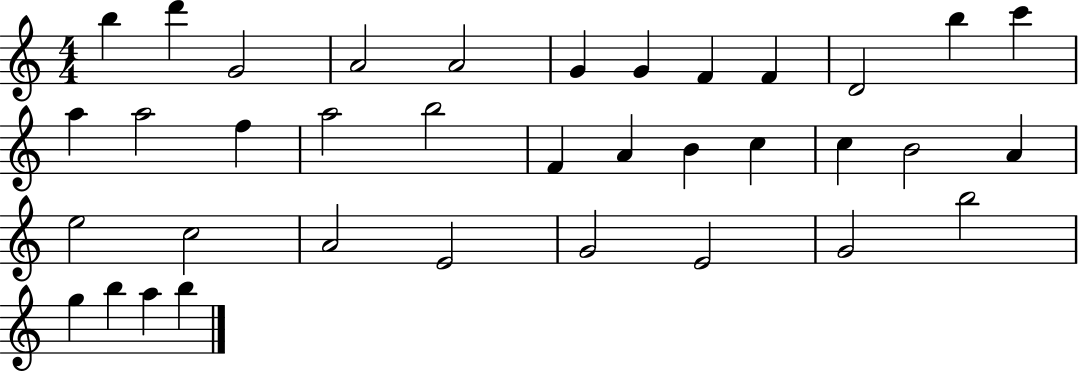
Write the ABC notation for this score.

X:1
T:
M:4/4
L:1/8
K:C
b2 d'2 G4 | A4 A4 | G2 G2 F2 F2 | D4 b2 c'2 |
a2 a4 f2 | a4 b4 | F2 A2 B2 c2 | c2 B4 A2 |
e4 c4 | A4 E4 | G4 E4 | G4 b4 |
g2 b2 a2 b2 |]